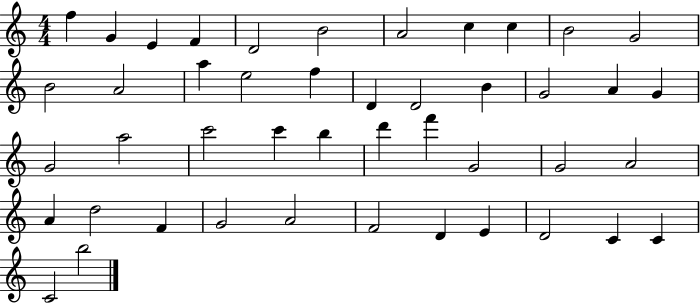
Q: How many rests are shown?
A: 0